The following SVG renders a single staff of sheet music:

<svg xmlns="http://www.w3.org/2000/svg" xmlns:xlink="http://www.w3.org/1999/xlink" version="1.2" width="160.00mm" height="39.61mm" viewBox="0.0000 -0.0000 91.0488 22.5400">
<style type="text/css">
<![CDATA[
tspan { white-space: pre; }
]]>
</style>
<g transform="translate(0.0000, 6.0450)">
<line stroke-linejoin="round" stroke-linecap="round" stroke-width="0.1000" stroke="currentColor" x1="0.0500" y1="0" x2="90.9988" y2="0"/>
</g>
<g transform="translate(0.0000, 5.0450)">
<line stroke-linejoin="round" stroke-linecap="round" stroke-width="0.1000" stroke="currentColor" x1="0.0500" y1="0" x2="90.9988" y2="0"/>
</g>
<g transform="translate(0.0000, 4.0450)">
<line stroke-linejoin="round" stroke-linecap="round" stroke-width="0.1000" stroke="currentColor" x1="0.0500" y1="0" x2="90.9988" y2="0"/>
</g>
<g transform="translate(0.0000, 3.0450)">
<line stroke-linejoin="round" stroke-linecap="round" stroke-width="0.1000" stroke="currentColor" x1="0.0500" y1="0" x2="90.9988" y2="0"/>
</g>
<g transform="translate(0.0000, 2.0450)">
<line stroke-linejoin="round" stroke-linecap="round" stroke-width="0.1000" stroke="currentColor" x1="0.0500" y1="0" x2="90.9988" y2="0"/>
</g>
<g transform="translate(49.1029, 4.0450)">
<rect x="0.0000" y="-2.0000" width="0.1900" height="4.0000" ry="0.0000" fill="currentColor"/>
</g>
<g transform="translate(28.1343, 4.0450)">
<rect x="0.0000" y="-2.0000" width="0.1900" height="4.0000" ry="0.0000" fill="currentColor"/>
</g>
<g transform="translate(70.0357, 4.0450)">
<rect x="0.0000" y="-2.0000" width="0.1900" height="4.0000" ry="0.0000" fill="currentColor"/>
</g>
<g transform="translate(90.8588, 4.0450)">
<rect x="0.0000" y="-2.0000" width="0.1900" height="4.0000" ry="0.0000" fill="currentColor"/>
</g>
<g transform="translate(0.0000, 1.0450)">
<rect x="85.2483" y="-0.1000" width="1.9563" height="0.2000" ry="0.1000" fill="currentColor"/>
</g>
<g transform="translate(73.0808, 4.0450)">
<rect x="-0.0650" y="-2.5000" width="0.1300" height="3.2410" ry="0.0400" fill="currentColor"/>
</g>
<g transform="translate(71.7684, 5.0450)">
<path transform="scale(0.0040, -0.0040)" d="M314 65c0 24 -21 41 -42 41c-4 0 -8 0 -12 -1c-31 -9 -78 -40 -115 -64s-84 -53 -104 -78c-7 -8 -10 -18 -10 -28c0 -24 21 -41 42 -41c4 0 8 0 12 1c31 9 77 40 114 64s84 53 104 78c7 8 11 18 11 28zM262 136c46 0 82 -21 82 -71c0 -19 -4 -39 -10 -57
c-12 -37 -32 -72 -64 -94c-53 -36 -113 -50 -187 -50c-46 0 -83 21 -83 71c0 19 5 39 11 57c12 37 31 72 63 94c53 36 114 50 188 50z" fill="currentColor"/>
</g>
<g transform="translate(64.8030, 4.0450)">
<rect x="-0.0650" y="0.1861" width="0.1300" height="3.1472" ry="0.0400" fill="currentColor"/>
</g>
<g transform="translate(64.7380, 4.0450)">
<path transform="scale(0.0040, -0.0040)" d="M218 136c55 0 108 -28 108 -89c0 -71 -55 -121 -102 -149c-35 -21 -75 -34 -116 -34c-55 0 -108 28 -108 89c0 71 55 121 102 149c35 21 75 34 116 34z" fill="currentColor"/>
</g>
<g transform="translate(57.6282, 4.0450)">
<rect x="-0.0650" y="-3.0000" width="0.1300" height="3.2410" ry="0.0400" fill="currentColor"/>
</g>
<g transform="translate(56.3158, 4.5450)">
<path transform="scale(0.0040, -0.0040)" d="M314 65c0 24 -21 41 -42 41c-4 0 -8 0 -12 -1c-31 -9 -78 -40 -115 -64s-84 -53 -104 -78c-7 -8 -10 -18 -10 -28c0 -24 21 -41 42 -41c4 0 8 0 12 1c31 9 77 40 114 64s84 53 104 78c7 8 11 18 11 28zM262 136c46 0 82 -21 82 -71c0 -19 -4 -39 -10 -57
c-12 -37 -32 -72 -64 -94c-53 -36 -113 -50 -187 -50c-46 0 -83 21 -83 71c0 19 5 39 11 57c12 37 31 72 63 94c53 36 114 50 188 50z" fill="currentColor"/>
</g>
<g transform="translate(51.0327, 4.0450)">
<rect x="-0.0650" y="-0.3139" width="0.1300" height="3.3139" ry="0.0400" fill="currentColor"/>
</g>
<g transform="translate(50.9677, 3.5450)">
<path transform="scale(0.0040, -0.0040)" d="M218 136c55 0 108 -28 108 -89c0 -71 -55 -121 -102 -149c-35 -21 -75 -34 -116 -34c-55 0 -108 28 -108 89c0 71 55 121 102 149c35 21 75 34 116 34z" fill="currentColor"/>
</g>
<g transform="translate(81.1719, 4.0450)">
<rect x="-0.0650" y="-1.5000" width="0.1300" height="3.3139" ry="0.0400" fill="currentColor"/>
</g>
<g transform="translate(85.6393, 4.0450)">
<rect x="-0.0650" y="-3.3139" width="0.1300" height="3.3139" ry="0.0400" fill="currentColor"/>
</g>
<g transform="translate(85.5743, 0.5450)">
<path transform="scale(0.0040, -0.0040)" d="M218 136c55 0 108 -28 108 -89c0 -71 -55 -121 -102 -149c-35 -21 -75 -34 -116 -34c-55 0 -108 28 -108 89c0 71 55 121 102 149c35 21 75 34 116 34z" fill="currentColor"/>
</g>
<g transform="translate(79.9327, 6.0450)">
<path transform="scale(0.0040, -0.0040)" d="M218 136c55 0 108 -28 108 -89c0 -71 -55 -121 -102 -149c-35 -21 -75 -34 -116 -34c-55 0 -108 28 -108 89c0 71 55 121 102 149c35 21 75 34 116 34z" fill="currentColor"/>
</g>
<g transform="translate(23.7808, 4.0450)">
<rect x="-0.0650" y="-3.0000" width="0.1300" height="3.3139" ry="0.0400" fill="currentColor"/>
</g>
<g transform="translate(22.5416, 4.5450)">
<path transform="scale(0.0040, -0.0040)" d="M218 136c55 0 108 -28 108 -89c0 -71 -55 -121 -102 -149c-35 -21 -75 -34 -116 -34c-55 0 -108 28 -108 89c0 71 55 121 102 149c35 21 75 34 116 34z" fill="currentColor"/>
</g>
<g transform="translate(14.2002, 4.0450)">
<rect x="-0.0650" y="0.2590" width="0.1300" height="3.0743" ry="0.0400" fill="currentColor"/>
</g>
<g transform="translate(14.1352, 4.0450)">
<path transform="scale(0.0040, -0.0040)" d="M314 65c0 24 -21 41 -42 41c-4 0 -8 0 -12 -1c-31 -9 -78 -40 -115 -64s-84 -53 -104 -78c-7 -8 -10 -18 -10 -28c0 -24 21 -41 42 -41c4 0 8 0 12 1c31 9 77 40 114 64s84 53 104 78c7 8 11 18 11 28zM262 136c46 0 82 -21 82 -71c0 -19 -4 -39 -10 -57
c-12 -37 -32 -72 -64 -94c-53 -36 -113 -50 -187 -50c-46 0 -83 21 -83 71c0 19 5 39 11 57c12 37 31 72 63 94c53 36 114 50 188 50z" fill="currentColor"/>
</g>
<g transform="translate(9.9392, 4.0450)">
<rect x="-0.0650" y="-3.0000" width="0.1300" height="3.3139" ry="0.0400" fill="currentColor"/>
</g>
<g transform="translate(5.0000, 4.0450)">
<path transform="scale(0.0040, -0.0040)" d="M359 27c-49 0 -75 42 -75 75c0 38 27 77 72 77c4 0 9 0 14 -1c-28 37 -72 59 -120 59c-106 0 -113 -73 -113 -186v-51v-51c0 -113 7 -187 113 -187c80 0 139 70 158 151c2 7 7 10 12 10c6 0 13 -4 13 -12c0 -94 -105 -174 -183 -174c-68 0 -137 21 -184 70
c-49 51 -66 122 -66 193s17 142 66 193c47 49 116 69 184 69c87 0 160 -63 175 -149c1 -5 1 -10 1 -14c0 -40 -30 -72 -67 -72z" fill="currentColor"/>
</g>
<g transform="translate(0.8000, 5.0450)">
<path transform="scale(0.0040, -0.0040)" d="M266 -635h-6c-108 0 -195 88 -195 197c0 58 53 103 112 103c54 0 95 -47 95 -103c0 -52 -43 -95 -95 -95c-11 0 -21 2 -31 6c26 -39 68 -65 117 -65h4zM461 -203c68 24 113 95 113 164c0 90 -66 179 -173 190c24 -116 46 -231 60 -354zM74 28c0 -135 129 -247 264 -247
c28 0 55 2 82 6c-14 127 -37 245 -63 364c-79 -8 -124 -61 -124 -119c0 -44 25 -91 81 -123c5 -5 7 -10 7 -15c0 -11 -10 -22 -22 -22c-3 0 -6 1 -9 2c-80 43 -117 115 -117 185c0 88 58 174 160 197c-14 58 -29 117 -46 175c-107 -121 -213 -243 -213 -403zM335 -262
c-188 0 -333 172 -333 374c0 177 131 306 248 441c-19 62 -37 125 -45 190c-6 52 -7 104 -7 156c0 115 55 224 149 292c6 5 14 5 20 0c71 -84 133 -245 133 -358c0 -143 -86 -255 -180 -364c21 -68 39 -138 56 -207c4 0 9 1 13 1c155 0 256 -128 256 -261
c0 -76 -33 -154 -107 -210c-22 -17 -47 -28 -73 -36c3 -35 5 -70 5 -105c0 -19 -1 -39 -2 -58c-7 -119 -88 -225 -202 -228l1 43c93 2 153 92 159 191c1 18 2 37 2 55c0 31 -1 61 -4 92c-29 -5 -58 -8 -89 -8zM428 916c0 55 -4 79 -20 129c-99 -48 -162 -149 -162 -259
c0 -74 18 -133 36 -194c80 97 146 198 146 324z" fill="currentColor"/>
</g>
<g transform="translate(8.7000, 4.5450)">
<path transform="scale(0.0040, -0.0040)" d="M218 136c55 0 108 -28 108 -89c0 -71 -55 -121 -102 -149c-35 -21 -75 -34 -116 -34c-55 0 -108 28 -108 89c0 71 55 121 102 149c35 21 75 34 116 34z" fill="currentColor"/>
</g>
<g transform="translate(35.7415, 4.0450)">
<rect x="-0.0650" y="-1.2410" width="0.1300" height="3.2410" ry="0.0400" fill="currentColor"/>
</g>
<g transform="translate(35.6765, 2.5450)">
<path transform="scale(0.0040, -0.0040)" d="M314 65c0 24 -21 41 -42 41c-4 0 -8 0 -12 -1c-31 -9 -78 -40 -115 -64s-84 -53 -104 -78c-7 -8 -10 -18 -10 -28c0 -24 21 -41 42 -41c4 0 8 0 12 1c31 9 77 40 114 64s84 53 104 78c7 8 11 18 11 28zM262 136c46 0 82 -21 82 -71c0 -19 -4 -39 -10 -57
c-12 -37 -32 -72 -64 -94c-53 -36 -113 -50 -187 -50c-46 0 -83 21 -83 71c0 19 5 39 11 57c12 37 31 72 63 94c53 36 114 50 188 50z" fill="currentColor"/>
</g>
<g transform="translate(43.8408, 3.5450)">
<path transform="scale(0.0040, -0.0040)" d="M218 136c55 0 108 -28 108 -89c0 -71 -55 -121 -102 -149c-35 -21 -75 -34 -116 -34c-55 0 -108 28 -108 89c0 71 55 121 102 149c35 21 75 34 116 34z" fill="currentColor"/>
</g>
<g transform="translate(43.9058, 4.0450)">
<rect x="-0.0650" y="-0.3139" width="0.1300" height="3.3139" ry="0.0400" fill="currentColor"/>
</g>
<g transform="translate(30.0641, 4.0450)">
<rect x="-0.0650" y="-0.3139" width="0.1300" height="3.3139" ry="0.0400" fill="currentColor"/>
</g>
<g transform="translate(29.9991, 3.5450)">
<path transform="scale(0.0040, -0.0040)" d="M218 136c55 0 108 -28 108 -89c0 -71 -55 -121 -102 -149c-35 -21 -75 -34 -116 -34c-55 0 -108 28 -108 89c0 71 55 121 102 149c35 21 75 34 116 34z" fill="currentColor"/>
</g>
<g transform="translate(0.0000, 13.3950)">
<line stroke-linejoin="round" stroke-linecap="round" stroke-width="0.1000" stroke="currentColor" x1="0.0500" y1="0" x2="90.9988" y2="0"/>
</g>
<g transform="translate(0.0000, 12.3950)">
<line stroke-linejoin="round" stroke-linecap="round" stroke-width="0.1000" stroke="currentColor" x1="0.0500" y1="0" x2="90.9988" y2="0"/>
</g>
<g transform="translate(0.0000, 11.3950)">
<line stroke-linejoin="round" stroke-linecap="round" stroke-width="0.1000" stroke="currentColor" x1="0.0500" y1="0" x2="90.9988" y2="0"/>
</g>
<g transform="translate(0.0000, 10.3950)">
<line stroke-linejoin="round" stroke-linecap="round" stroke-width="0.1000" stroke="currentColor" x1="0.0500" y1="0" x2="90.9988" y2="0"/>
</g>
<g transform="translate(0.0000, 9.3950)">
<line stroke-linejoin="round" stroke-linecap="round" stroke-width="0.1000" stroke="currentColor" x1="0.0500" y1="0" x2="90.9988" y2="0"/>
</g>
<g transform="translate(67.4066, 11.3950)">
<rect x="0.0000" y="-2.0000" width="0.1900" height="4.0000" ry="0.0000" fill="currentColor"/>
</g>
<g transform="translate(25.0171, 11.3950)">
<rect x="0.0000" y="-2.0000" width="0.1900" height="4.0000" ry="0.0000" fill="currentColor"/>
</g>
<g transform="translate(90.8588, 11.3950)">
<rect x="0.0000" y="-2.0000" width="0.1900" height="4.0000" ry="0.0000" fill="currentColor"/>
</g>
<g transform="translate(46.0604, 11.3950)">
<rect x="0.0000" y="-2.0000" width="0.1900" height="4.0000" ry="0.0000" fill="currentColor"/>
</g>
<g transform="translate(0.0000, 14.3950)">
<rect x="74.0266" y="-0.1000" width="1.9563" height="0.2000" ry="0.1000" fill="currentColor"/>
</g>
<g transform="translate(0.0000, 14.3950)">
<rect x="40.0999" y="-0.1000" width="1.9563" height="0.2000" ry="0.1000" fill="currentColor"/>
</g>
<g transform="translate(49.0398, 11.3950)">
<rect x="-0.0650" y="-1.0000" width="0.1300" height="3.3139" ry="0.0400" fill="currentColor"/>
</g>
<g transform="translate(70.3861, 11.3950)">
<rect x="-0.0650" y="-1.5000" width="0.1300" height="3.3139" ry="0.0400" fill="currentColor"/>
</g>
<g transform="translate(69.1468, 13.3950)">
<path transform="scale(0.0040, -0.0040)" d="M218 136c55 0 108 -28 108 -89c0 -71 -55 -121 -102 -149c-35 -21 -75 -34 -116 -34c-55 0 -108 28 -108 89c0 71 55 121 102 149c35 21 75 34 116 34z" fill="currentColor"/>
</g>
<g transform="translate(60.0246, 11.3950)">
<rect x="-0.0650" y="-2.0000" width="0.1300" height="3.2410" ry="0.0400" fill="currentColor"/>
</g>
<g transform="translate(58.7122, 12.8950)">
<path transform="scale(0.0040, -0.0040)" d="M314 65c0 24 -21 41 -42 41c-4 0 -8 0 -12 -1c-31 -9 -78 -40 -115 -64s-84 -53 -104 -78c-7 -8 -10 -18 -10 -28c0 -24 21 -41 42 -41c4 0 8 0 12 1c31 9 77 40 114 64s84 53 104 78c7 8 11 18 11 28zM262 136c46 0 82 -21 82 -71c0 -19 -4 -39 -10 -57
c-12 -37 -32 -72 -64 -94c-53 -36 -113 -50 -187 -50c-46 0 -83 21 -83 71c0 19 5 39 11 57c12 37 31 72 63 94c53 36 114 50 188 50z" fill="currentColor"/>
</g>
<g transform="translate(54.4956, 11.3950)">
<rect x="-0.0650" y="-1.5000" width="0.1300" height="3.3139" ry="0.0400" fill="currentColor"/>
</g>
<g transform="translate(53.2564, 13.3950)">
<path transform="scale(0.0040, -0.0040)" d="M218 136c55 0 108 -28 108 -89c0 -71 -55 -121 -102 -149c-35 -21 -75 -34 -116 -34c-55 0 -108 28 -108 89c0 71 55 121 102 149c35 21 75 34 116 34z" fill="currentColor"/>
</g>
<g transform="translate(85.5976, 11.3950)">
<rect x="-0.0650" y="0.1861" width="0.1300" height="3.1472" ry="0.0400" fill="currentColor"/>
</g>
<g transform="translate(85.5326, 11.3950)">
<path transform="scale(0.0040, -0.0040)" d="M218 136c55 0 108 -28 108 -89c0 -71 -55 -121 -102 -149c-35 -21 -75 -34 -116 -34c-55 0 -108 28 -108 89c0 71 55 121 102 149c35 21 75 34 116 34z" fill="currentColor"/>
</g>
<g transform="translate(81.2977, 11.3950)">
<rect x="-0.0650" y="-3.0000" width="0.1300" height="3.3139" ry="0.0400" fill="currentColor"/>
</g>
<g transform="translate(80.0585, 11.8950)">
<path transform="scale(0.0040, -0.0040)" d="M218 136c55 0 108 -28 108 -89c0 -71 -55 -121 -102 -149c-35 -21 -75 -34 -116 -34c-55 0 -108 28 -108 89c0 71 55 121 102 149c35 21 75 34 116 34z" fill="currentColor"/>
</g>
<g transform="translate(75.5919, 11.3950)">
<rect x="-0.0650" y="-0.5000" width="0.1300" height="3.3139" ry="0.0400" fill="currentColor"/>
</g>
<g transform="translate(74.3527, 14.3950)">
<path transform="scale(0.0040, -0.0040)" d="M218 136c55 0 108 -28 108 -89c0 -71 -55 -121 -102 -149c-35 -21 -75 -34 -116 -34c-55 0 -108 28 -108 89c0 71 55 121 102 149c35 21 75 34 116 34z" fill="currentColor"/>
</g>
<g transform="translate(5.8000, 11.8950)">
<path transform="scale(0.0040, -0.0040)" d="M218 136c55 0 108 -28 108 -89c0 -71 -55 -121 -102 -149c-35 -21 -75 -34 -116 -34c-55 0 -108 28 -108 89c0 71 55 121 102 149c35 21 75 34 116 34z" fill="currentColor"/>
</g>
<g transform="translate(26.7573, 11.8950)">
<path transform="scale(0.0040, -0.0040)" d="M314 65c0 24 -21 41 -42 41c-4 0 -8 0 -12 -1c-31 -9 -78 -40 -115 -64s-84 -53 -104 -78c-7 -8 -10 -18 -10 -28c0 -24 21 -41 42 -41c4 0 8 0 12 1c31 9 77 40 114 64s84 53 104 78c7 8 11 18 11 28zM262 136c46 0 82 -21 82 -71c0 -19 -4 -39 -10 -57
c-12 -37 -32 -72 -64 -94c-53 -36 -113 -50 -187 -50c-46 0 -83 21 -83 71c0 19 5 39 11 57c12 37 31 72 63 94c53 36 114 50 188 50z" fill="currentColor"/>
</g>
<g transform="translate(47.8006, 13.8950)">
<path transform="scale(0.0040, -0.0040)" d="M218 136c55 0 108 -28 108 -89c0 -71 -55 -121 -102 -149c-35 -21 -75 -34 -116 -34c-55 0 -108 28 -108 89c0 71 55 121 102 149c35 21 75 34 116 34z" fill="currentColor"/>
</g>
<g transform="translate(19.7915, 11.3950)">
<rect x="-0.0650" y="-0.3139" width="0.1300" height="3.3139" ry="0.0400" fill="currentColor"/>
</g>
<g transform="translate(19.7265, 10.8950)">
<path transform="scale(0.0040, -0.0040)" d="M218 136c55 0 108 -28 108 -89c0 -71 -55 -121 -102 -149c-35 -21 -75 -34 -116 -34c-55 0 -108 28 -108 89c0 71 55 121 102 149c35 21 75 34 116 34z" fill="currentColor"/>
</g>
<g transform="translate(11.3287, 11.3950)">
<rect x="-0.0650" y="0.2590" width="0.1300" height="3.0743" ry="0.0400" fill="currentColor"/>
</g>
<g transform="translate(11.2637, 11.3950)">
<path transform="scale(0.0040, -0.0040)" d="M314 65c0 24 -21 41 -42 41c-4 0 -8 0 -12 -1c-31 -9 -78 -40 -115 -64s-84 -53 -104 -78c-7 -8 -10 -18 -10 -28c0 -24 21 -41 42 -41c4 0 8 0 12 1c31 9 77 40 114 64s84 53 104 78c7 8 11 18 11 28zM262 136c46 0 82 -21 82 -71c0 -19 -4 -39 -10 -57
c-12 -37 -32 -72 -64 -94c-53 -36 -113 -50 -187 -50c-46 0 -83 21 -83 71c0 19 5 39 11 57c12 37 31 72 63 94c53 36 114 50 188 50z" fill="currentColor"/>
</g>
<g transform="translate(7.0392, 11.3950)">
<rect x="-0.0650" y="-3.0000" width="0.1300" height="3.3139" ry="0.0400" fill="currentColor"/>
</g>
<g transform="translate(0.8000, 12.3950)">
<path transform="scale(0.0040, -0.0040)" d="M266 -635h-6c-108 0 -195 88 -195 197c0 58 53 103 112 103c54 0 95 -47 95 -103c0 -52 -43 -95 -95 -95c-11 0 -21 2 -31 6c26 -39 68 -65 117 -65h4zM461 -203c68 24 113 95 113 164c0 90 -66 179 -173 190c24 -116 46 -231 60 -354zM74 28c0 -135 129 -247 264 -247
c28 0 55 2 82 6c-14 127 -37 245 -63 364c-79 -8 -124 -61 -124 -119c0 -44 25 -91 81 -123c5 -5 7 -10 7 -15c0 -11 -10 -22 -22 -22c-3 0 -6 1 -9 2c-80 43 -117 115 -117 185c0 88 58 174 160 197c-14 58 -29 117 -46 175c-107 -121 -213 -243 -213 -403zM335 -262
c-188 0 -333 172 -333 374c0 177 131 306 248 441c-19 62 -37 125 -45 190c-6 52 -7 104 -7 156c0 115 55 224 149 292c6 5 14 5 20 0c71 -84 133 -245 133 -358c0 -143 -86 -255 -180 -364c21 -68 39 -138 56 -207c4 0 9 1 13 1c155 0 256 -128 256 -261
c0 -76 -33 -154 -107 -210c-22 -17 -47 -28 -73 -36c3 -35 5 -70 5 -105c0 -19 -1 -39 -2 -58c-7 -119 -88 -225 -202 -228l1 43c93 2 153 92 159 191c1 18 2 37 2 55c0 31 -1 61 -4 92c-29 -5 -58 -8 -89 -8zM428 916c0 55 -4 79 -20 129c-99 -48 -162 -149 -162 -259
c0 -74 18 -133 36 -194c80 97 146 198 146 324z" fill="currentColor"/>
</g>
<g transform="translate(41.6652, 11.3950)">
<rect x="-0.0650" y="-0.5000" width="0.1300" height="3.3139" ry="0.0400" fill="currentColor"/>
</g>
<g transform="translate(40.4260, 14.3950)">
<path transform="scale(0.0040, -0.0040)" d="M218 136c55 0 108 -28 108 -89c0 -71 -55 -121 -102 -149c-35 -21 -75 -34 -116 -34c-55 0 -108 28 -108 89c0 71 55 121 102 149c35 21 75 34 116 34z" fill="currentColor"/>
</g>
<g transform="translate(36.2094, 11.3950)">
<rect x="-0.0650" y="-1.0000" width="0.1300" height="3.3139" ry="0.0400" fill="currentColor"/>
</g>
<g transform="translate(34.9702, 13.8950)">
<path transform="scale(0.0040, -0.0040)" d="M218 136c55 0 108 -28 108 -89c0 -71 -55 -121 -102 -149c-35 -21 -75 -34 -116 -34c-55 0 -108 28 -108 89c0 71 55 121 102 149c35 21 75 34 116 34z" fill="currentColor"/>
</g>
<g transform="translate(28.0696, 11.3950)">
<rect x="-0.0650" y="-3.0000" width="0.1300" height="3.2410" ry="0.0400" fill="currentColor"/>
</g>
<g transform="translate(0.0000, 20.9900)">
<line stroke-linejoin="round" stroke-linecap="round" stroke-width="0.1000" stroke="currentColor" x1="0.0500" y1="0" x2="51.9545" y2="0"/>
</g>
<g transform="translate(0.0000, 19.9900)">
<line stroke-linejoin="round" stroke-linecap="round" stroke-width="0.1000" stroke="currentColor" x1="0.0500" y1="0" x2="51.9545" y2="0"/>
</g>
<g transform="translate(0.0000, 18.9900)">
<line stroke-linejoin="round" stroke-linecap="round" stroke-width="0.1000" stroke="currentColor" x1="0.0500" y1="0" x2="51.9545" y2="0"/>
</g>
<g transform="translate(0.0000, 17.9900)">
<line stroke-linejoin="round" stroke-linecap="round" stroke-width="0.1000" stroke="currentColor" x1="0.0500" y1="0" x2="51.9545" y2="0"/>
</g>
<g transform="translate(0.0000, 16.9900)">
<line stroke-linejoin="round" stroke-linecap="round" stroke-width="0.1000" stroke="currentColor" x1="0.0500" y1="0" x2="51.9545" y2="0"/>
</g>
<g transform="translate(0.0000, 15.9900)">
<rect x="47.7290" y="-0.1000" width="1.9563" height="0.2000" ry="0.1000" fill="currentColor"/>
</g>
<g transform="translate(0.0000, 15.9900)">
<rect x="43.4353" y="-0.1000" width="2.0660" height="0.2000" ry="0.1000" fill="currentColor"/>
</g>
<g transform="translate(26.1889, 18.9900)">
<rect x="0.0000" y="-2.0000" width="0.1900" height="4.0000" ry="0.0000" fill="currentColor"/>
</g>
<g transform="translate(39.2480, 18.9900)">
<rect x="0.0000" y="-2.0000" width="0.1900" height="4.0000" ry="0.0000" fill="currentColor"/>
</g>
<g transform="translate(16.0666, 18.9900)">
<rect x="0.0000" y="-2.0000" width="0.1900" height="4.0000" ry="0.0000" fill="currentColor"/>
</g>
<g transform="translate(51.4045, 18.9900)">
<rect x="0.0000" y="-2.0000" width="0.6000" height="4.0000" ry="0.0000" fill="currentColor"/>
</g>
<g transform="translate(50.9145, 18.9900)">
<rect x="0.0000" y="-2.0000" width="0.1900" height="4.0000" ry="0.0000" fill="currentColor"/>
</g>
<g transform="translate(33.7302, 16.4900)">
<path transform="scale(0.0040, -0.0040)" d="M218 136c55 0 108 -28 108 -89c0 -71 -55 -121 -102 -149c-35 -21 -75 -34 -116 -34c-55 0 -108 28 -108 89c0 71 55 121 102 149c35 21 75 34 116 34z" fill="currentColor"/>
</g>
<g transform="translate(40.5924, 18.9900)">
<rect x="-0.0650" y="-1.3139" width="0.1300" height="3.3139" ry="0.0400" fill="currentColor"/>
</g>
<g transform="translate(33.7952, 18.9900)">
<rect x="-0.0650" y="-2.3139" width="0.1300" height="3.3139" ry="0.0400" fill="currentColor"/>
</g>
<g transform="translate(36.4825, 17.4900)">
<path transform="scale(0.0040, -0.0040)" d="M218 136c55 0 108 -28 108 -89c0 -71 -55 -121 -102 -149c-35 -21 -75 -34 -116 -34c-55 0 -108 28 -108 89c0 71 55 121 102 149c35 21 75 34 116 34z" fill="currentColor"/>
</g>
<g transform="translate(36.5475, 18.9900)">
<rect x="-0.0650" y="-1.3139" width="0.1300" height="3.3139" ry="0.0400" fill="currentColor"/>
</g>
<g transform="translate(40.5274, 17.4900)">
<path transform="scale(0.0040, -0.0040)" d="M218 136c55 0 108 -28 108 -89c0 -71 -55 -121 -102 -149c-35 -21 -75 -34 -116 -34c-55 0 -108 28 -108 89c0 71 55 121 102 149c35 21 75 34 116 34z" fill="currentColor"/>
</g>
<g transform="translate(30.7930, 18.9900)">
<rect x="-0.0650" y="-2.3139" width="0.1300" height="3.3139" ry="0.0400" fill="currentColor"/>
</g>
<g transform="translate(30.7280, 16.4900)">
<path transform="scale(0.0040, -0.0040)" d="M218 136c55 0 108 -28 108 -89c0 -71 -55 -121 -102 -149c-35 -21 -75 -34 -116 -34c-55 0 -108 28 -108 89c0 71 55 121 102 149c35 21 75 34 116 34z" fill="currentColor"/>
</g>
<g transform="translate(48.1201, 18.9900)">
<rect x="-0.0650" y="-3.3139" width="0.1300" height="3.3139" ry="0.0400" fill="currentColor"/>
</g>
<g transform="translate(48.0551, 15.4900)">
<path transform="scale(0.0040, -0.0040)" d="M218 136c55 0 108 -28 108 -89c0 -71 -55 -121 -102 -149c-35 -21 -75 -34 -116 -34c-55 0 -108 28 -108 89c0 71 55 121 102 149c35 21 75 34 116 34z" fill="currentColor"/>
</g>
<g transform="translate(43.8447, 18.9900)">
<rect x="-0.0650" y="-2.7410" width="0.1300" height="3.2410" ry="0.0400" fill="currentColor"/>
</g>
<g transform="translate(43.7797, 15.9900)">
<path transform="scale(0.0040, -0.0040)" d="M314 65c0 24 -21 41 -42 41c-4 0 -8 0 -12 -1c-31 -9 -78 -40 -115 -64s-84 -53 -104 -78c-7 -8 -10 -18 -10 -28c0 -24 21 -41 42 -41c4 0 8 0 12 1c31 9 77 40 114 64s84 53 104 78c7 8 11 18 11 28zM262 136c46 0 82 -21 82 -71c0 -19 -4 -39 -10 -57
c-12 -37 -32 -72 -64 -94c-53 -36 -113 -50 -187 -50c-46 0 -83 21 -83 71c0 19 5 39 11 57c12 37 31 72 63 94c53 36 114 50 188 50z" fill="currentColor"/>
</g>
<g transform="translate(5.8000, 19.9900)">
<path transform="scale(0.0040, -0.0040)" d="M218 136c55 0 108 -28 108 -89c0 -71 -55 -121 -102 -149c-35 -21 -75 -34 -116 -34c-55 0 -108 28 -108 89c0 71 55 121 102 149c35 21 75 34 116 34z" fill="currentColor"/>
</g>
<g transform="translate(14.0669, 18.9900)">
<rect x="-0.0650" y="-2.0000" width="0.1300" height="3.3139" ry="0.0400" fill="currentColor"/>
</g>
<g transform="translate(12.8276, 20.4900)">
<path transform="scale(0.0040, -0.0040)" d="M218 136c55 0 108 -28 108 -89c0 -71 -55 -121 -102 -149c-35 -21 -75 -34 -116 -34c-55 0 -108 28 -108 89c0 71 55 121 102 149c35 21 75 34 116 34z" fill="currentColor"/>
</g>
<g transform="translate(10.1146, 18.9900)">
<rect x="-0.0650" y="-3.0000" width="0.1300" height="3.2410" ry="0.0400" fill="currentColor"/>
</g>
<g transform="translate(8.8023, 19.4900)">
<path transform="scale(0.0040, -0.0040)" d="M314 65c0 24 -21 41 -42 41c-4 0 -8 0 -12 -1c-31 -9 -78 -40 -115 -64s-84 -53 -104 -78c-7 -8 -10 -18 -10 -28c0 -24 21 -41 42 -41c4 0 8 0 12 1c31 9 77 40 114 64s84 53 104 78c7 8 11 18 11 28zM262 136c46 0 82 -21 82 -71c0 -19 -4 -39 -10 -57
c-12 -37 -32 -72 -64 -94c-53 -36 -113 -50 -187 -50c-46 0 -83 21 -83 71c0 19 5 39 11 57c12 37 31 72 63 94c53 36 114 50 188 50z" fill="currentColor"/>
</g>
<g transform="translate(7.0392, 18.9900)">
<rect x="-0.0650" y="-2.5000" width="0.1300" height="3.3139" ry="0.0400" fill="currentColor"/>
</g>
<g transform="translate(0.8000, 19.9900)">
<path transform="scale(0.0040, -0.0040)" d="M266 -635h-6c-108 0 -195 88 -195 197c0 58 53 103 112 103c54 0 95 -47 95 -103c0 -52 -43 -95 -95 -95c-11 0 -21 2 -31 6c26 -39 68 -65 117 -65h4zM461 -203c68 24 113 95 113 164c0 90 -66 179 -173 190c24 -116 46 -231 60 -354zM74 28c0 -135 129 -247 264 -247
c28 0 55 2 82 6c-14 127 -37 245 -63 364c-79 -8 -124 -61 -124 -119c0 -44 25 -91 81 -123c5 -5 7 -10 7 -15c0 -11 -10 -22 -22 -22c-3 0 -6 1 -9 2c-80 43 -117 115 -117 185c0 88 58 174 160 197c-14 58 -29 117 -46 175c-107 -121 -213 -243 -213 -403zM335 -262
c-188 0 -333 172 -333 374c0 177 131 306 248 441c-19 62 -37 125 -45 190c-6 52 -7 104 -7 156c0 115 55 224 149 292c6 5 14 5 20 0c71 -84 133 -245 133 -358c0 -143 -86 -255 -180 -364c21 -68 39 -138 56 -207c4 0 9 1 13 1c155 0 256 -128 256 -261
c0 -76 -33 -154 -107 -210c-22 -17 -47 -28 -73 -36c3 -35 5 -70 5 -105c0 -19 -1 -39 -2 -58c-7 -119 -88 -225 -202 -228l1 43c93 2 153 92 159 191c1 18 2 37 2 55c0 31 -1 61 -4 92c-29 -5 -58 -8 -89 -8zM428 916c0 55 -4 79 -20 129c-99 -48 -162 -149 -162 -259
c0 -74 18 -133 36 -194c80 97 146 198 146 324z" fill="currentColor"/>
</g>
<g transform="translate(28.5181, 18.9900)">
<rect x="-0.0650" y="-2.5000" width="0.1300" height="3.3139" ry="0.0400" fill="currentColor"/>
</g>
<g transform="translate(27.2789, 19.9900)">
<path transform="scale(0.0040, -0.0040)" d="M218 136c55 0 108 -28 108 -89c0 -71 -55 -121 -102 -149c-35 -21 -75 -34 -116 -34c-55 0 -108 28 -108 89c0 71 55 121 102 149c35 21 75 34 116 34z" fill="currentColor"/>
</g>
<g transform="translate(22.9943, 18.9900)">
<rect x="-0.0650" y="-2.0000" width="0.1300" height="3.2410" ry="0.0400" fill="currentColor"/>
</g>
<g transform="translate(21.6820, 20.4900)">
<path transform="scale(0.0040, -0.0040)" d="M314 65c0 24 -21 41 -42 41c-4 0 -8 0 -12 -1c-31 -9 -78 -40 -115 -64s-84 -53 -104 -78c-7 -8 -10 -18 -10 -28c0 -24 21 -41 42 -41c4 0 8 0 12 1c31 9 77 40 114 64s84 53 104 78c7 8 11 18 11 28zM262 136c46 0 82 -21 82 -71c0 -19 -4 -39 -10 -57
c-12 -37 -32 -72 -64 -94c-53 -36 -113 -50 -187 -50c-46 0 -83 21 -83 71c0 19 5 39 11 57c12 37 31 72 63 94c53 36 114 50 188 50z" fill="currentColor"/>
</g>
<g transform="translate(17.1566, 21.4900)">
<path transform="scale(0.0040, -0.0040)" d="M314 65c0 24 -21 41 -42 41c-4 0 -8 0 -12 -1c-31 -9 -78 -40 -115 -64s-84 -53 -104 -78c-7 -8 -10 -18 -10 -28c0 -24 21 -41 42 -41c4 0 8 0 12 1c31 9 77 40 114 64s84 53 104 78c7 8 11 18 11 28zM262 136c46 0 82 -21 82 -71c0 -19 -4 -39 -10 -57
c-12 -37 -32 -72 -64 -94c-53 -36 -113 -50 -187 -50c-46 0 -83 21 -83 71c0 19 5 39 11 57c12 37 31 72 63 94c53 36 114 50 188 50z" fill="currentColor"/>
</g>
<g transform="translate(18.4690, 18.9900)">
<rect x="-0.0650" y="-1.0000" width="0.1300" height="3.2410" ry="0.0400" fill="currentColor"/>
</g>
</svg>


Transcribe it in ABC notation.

X:1
T:
M:C
L:1/8
K:C
A2 B4 A2 | c2 e4 c2 | c2 A4 B2 | G4 E2 b2 |
A2 B4 c2 | A4 D2 C2 | D2 E2 F4 | E2 C2 A2 B2 |
G2 A4 F2 | D4 F4 | G2 g2 g2 e2 | e2 a4 b2 |]